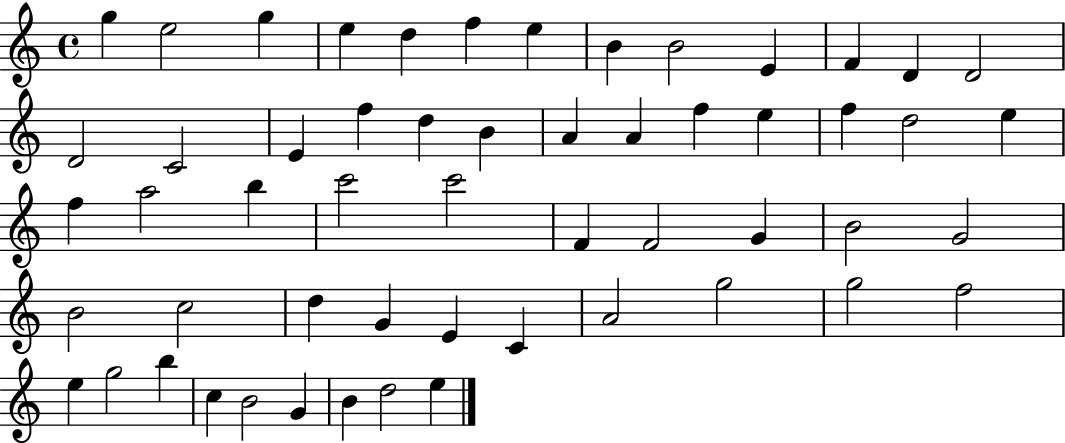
G5/q E5/h G5/q E5/q D5/q F5/q E5/q B4/q B4/h E4/q F4/q D4/q D4/h D4/h C4/h E4/q F5/q D5/q B4/q A4/q A4/q F5/q E5/q F5/q D5/h E5/q F5/q A5/h B5/q C6/h C6/h F4/q F4/h G4/q B4/h G4/h B4/h C5/h D5/q G4/q E4/q C4/q A4/h G5/h G5/h F5/h E5/q G5/h B5/q C5/q B4/h G4/q B4/q D5/h E5/q